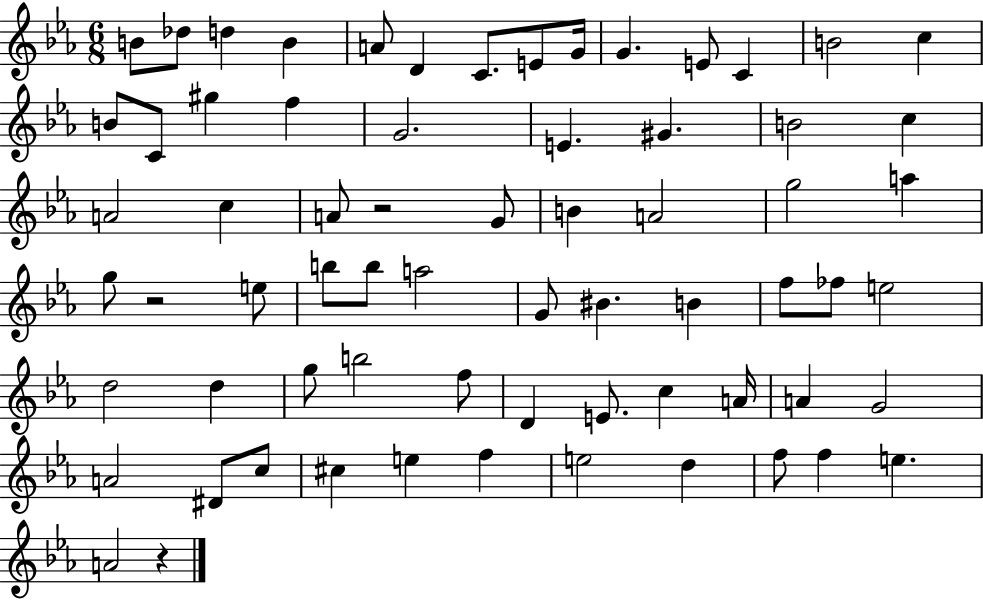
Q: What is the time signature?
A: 6/8